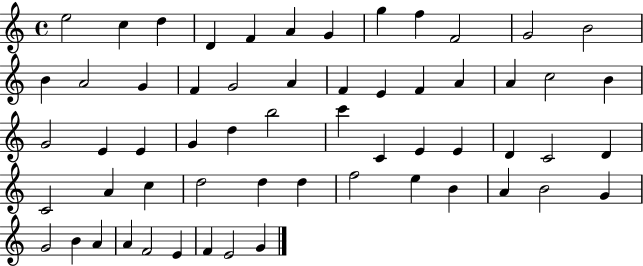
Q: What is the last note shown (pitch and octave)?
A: G4